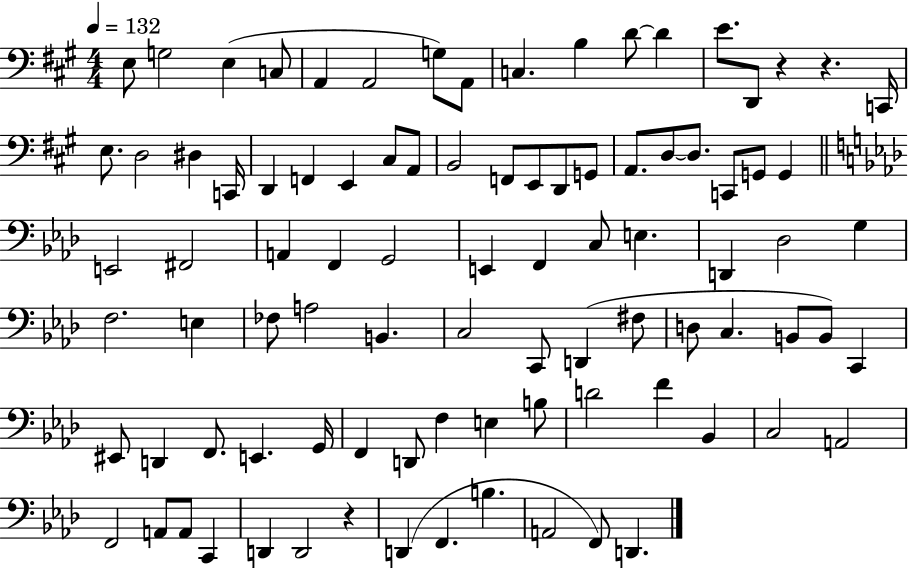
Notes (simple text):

E3/e G3/h E3/q C3/e A2/q A2/h G3/e A2/e C3/q. B3/q D4/e D4/q E4/e. D2/e R/q R/q. C2/s E3/e. D3/h D#3/q C2/s D2/q F2/q E2/q C#3/e A2/e B2/h F2/e E2/e D2/e G2/e A2/e. D3/e D3/e. C2/e G2/e G2/q E2/h F#2/h A2/q F2/q G2/h E2/q F2/q C3/e E3/q. D2/q Db3/h G3/q F3/h. E3/q Fb3/e A3/h B2/q. C3/h C2/e D2/q F#3/e D3/e C3/q. B2/e B2/e C2/q E#2/e D2/q F2/e. E2/q. G2/s F2/q D2/e F3/q E3/q B3/e D4/h F4/q Bb2/q C3/h A2/h F2/h A2/e A2/e C2/q D2/q D2/h R/q D2/q F2/q. B3/q. A2/h F2/e D2/q.